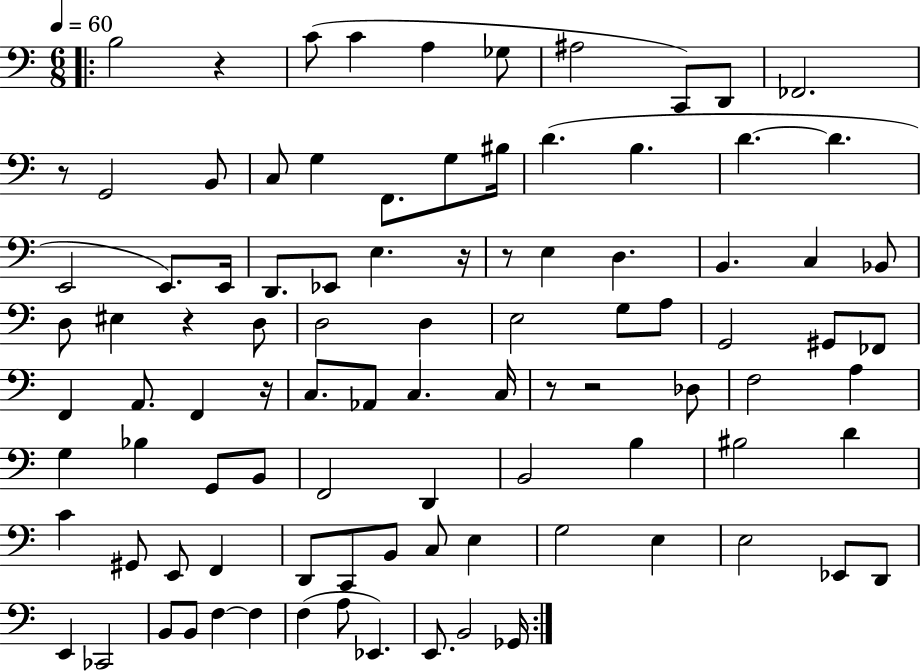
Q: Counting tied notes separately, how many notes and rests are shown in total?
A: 96